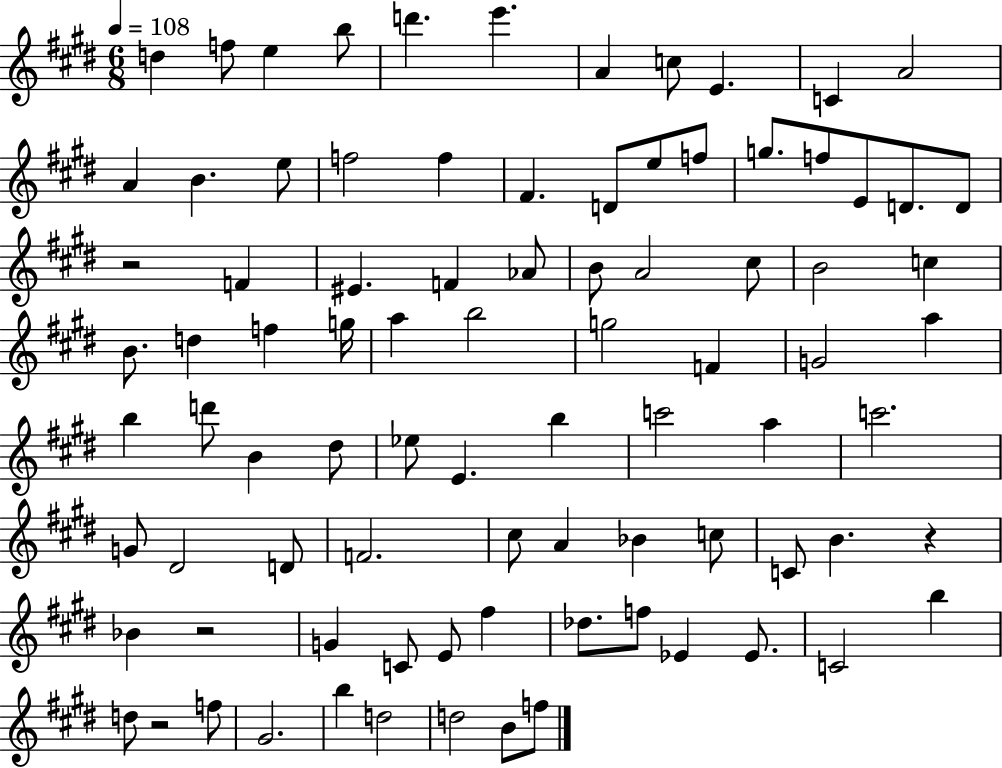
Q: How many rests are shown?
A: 4